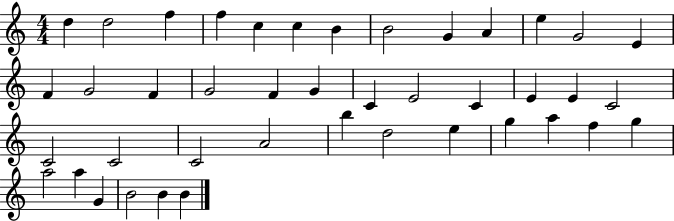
X:1
T:
M:4/4
L:1/8
K:C
d2 d4 f2 | f2 c2 c2 B2 | B4 G2 A2 | e2 G4 E2 |
F2 G4 F2 | G4 F2 G2 | C2 E4 C2 | E2 E2 C4 |
C4 C4 | C4 A4 | b2 d4 e2 | g2 a2 f2 g2 |
a4 a2 G2 | B4 B2 B2 |]